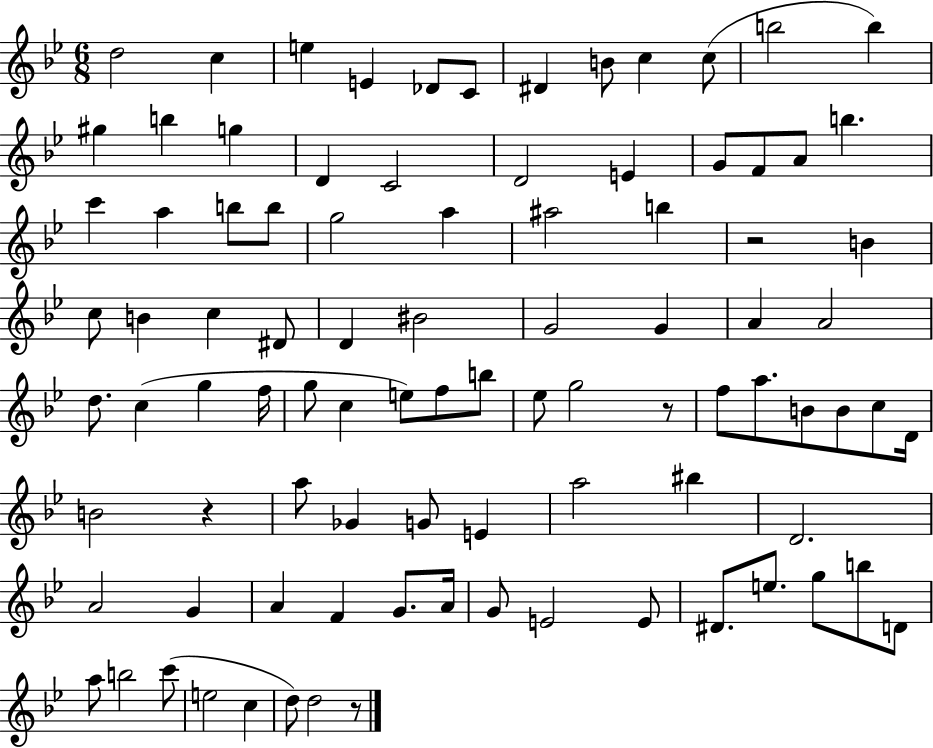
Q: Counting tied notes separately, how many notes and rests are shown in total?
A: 92